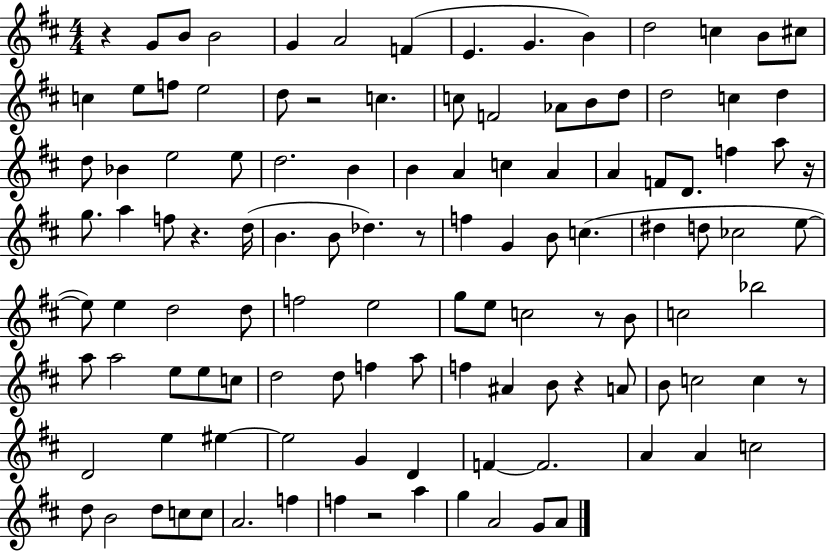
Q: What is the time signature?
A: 4/4